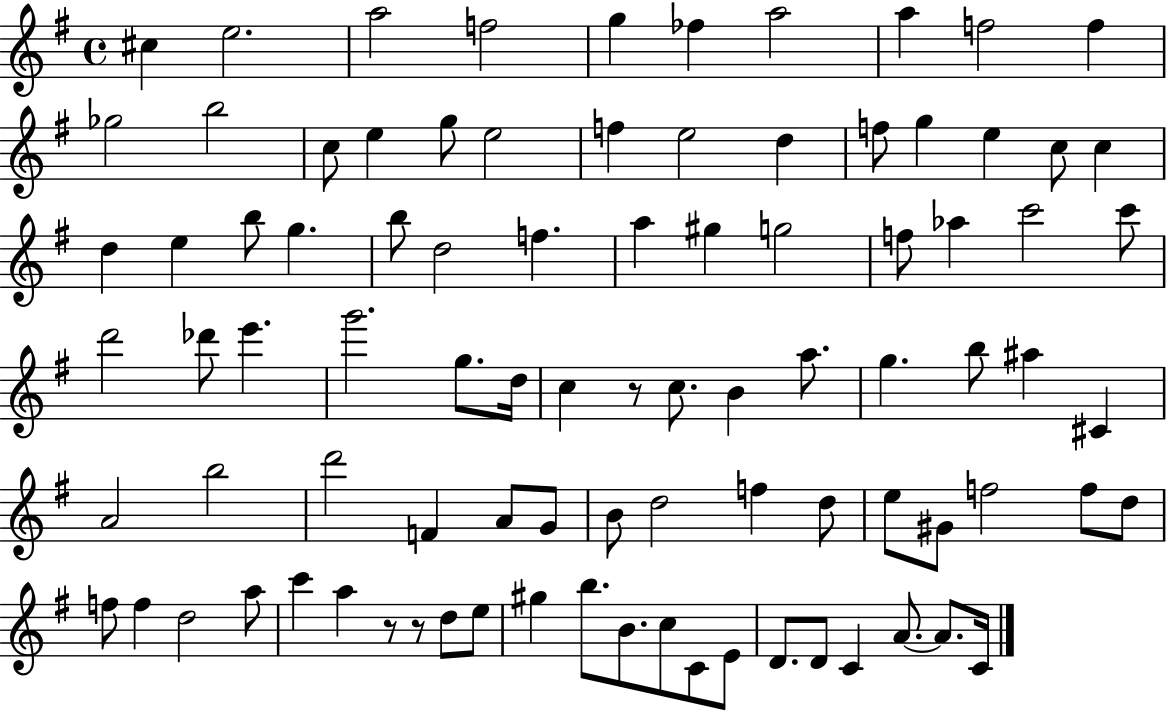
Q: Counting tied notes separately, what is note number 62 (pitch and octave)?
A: D5